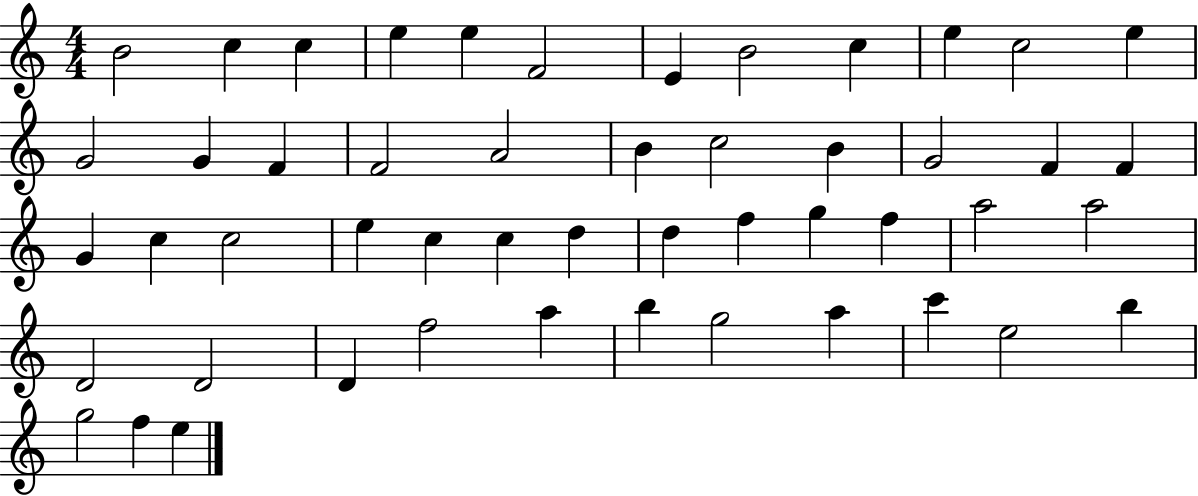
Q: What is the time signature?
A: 4/4